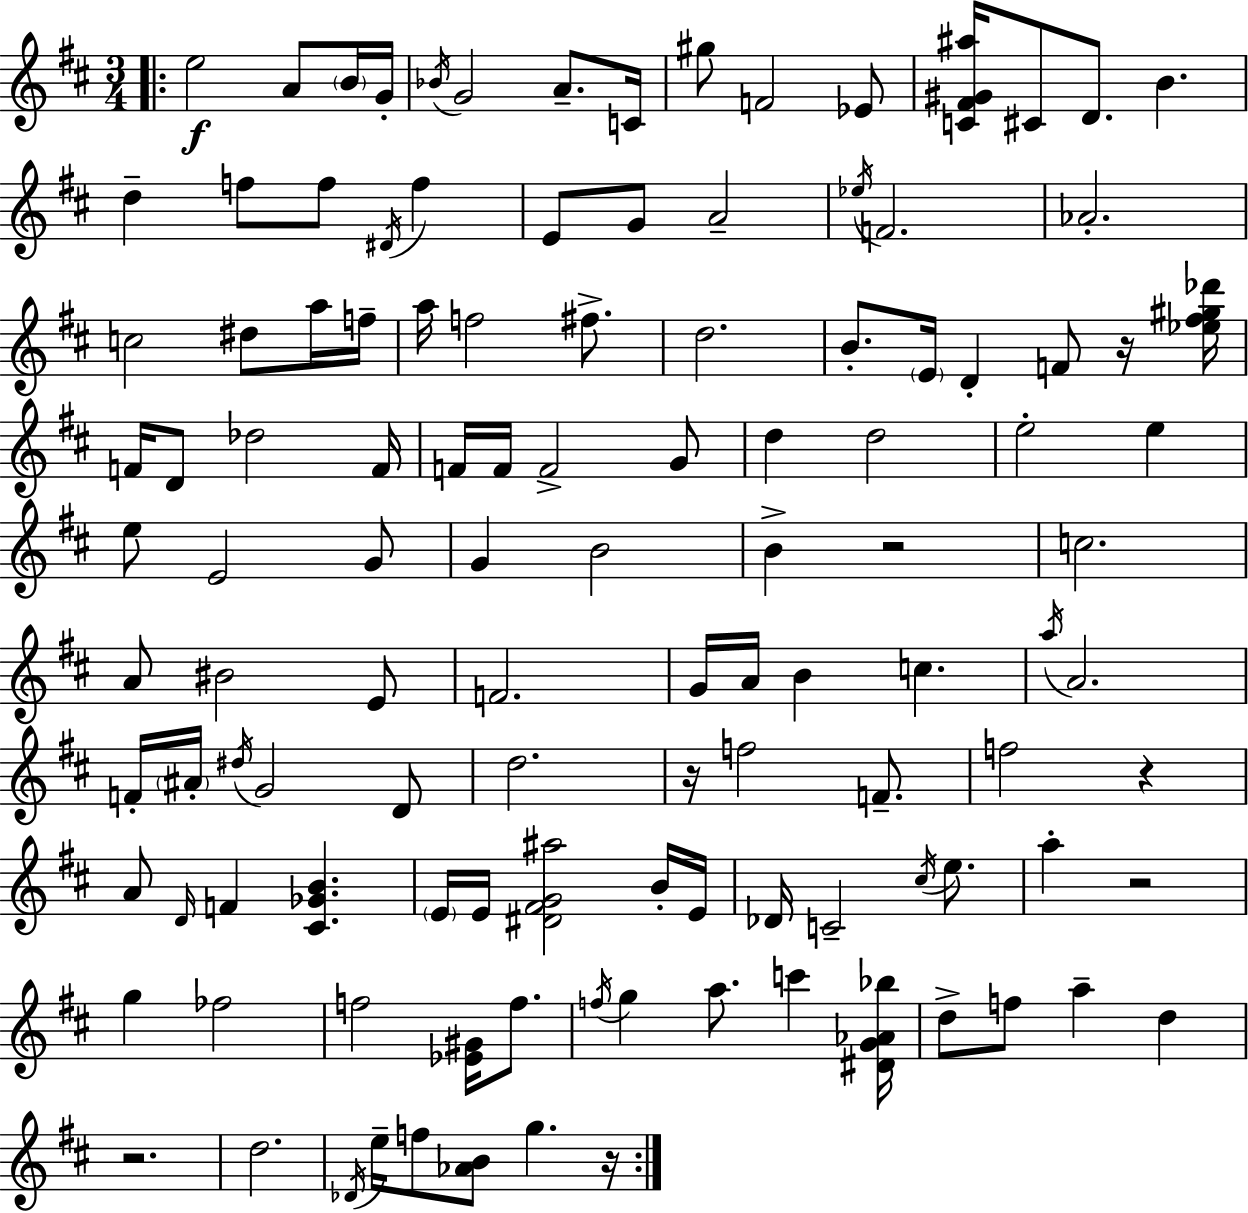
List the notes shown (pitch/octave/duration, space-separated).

E5/h A4/e B4/s G4/s {Bb4/s} G4/h A4/e. C4/s G#5/e F4/h Eb4/e [C4,F#4,G#4,A#5]/s C#4/e D4/e. B4/q. D5/q F5/e F5/e {D#4/s} F5/q E4/e G4/e A4/h {Eb5/s} F4/h. Ab4/h. C5/h D#5/e A5/s F5/s A5/s F5/h F#5/e. D5/h. B4/e. E4/s D4/q F4/e R/s [Eb5,F#5,G#5,Db6]/s F4/s D4/e Db5/h F4/s F4/s F4/s F4/h G4/e D5/q D5/h E5/h E5/q E5/e E4/h G4/e G4/q B4/h B4/q R/h C5/h. A4/e B#4/h E4/e F4/h. G4/s A4/s B4/q C5/q. {A5/s} A4/h. F4/s A#4/s {D#5/s} G4/h D4/e D5/h. R/s F5/h F4/e. F5/h R/q A4/e {D4/s} F4/q [C#4,Gb4,B4]/q. E4/s E4/s [D#4,F#4,G4,A#5]/h B4/s E4/s Db4/s C4/h {C#5/s} E5/e. A5/q R/h G5/q Fb5/h F5/h [Eb4,G#4]/s F5/e. {F5/s} G5/q A5/e. C6/q [D#4,G4,Ab4,Bb5]/s D5/e F5/e A5/q D5/q R/h. D5/h. {Db4/s} E5/s F5/e [Ab4,B4]/e G5/q. R/s